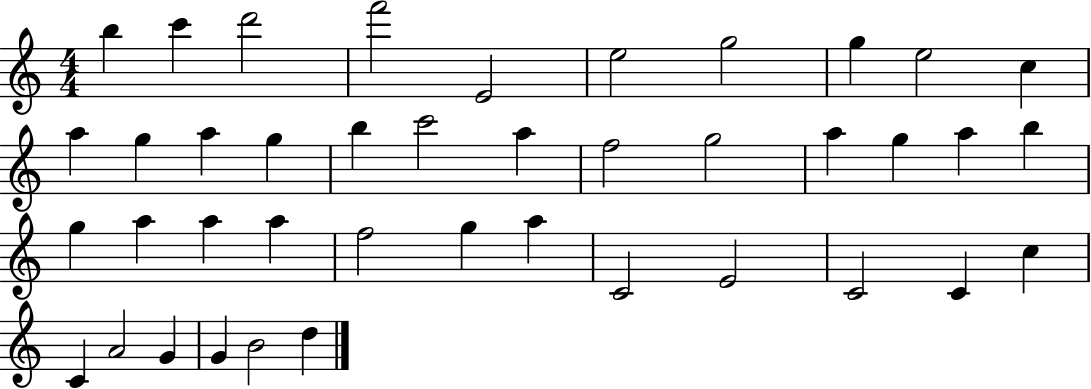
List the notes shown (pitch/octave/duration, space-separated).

B5/q C6/q D6/h F6/h E4/h E5/h G5/h G5/q E5/h C5/q A5/q G5/q A5/q G5/q B5/q C6/h A5/q F5/h G5/h A5/q G5/q A5/q B5/q G5/q A5/q A5/q A5/q F5/h G5/q A5/q C4/h E4/h C4/h C4/q C5/q C4/q A4/h G4/q G4/q B4/h D5/q